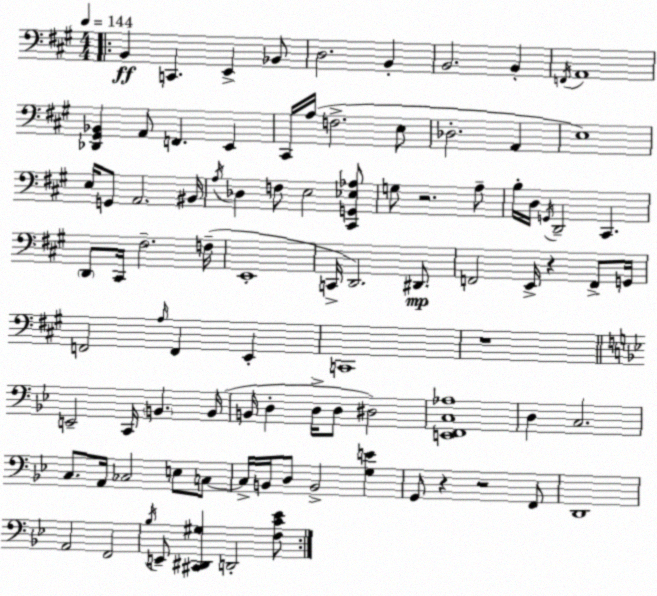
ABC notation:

X:1
T:
M:4/4
L:1/8
Q:1/4=144
K:A clef=bass
|: !ff!B,,2 =C,,3 !accent!E,,2 _B,, | D,6 .B,,2 | B,,6 .B,,2 | {/=F,,/2} A,,8 |
[_D,,G,,_B,,]2 A,, =F,,3 E,,2 | C,,/2 (A,/2 !accent!=F,6 E, | ._D,6 A,,2 | E,8) |
E,/2 =G,, A,,6 ^B,,/2 | {/A,/2} _D,2 =F, E,4 [C,,=G,,_E,_A,] | =G, z6 !tenuto!A, | .B,/2 D,/2 {/=G,,/2} !tenuto!D,,4 C,,3 |
D,, C,,/2 !tenuto!F,6 (!tenuto!=F,/2 | .E,,8 | !accent!=C,,/2 D,,6) !mp!^D,,3/2 | =F,,4 !accent!E,,/2 z2 !accent!=F,, =G,,/2 |
=F,,4 {A,/2} =F,,2 .E,,2 | =C,,8 | z8 ||
K:Gm clef=bass
!tenuto!=E,,4 C,,/2 =B,,3 (=B,,/2 | =B,,/2 .D,2 !accent!D,/2 D, ^D,4) | [=E,,F,,C,_A,]8 | D,2 C,6 |
C,3/2 A,,/2 _C,4 =E, =C,- | !accent!C,/2 =B,,/2 D, !accent!=B,,4 [G,=E]2 | G,, z2 z4 F,, | D,,8 |
A,,4 F,,4 | {/B,/2} !tenuto!=E,, [^C,,^D,,^G,]2 .=D,,4 [F,=C_E] :|